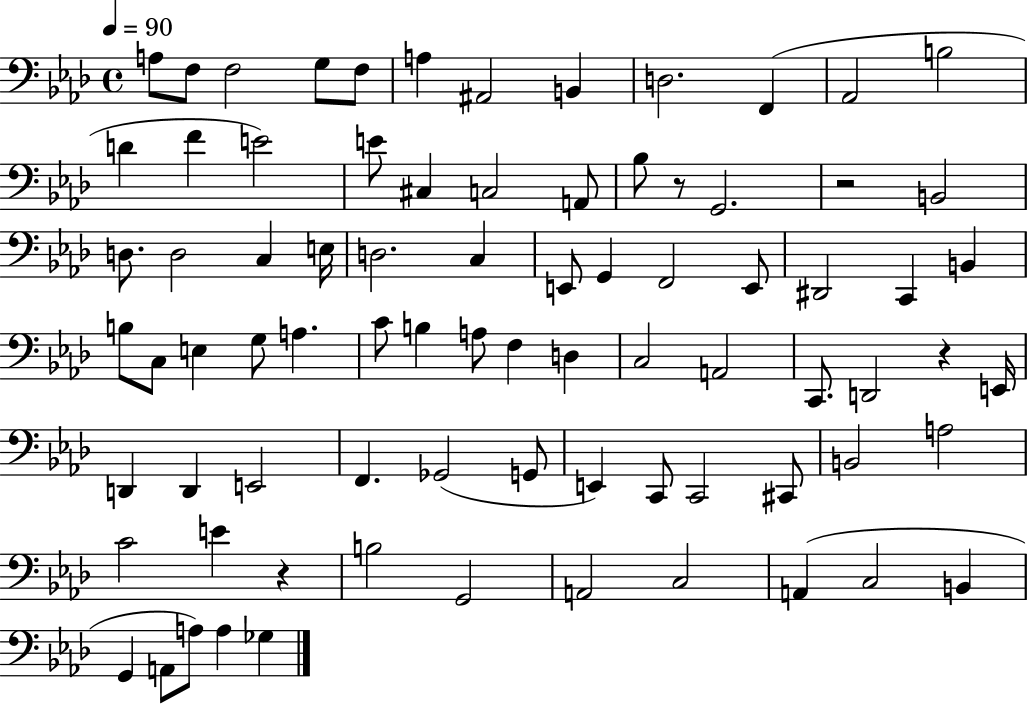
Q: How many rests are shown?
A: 4